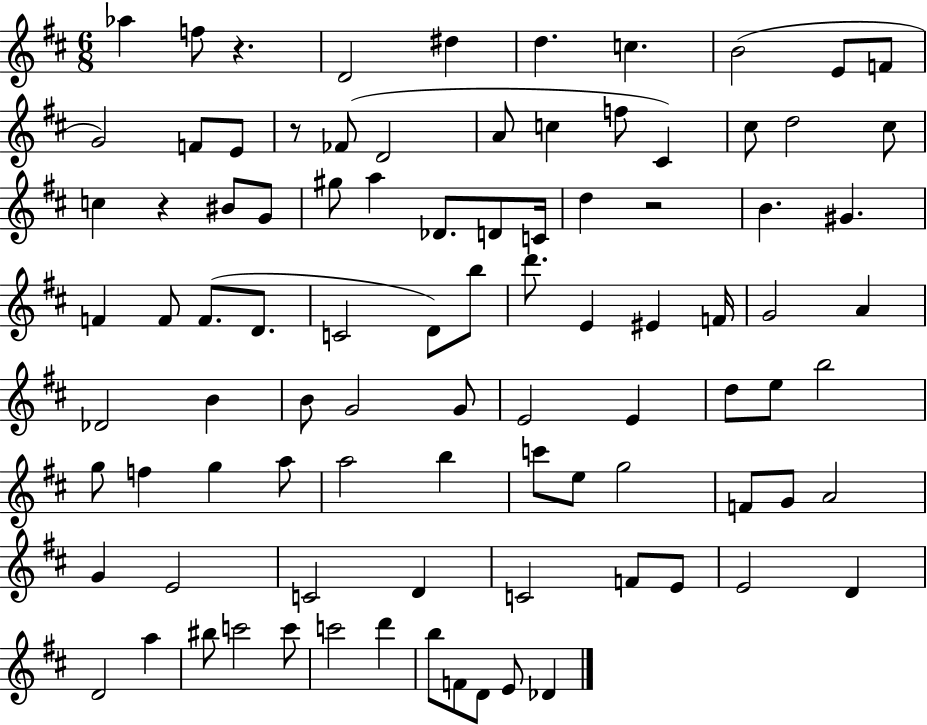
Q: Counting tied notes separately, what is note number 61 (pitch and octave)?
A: B5